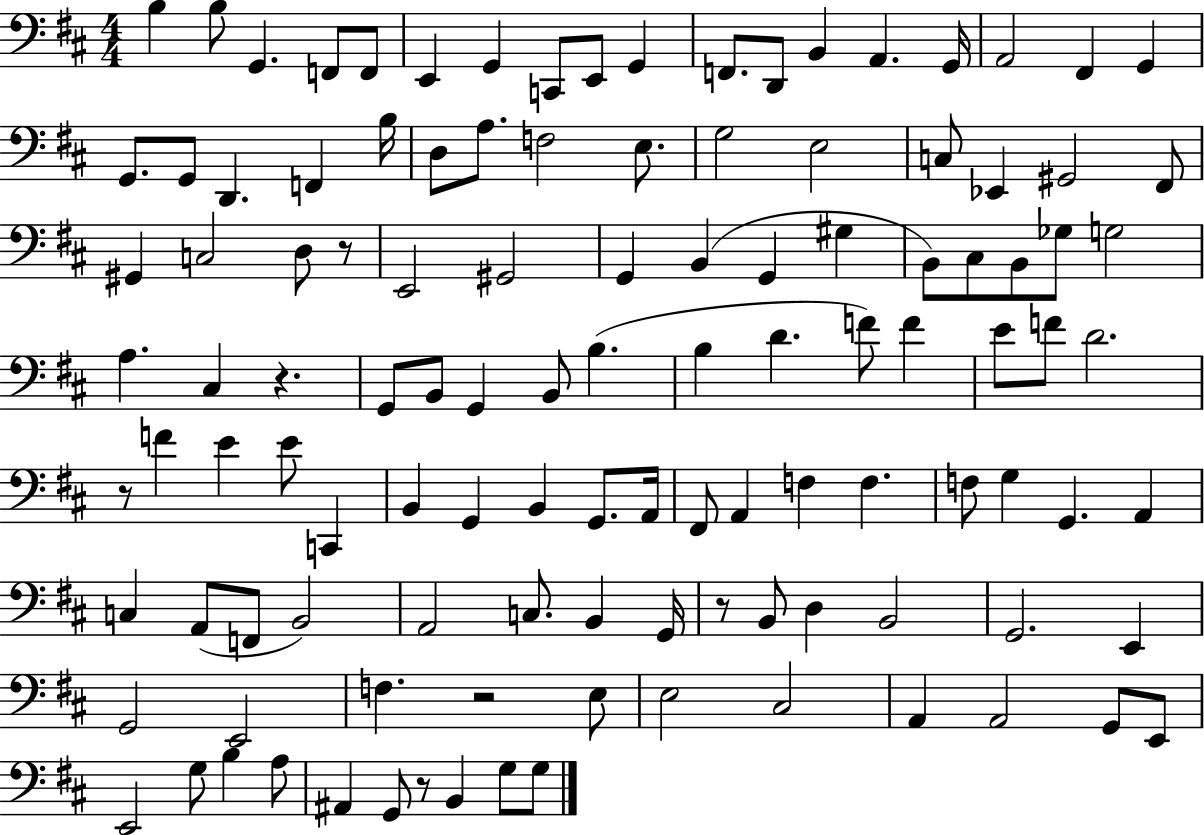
B3/q B3/e G2/q. F2/e F2/e E2/q G2/q C2/e E2/e G2/q F2/e. D2/e B2/q A2/q. G2/s A2/h F#2/q G2/q G2/e. G2/e D2/q. F2/q B3/s D3/e A3/e. F3/h E3/e. G3/h E3/h C3/e Eb2/q G#2/h F#2/e G#2/q C3/h D3/e R/e E2/h G#2/h G2/q B2/q G2/q G#3/q B2/e C#3/e B2/e Gb3/e G3/h A3/q. C#3/q R/q. G2/e B2/e G2/q B2/e B3/q. B3/q D4/q. F4/e F4/q E4/e F4/e D4/h. R/e F4/q E4/q E4/e C2/q B2/q G2/q B2/q G2/e. A2/s F#2/e A2/q F3/q F3/q. F3/e G3/q G2/q. A2/q C3/q A2/e F2/e B2/h A2/h C3/e. B2/q G2/s R/e B2/e D3/q B2/h G2/h. E2/q G2/h E2/h F3/q. R/h E3/e E3/h C#3/h A2/q A2/h G2/e E2/e E2/h G3/e B3/q A3/e A#2/q G2/e R/e B2/q G3/e G3/e